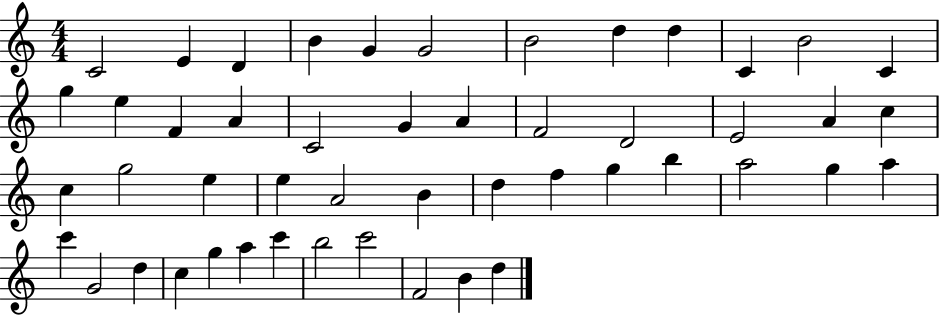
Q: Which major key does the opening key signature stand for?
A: C major